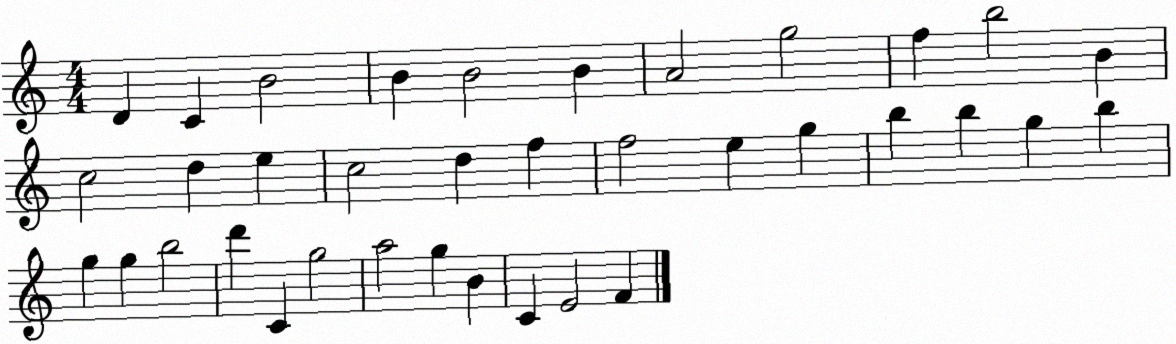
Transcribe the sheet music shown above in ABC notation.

X:1
T:
M:4/4
L:1/8
K:C
D2 C2 B4 | B2 B4 B2 | A4 g4 | f2 b4 B2 |
c4 d2 e2 | c4 d2 f2 | f4 e2 g2 | b2 b2 g2 b2 |
g2 g2 b4 | d'2 C2 g4 | a4 g2 B2 | C2 E4 F2 |]